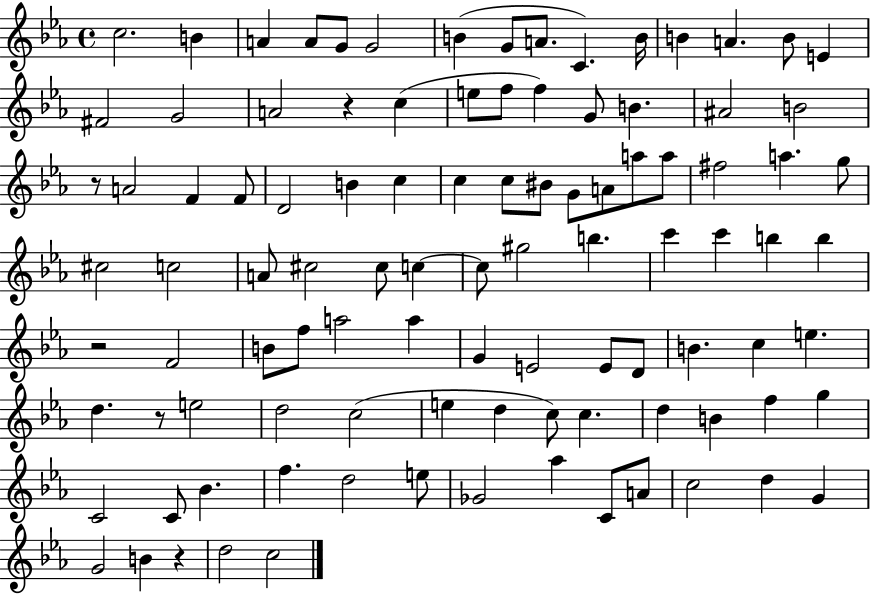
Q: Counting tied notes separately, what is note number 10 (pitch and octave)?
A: C4